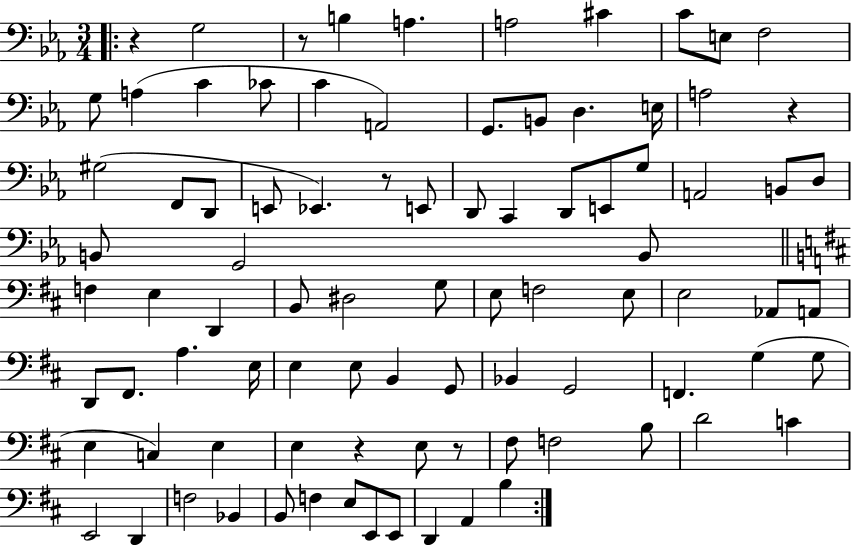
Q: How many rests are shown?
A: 6